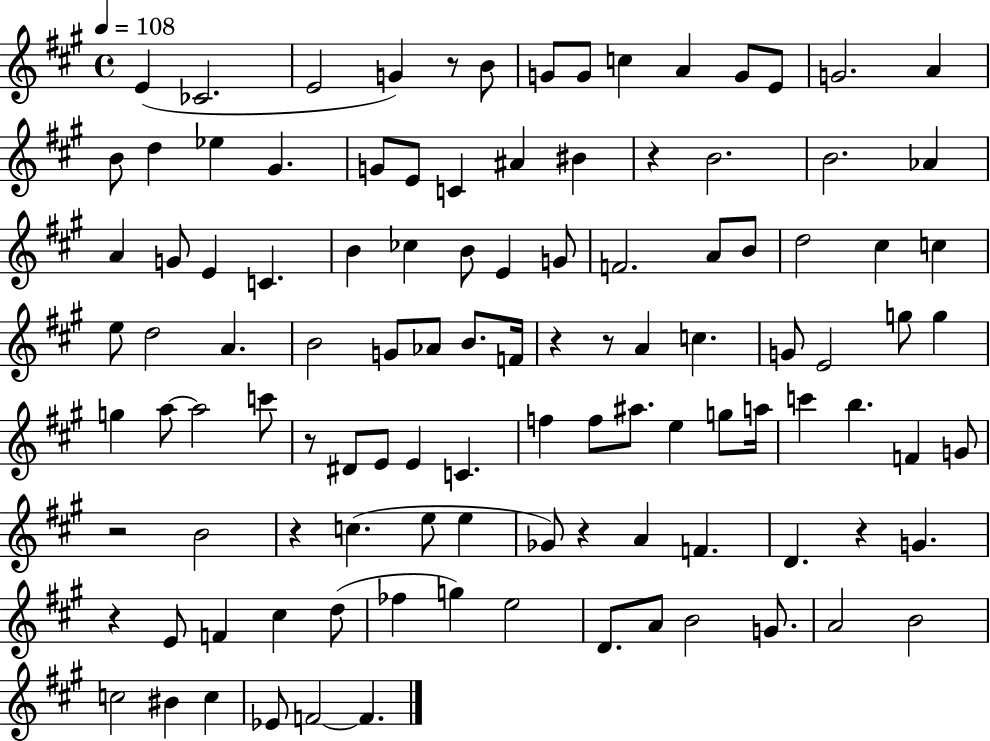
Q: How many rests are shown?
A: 10